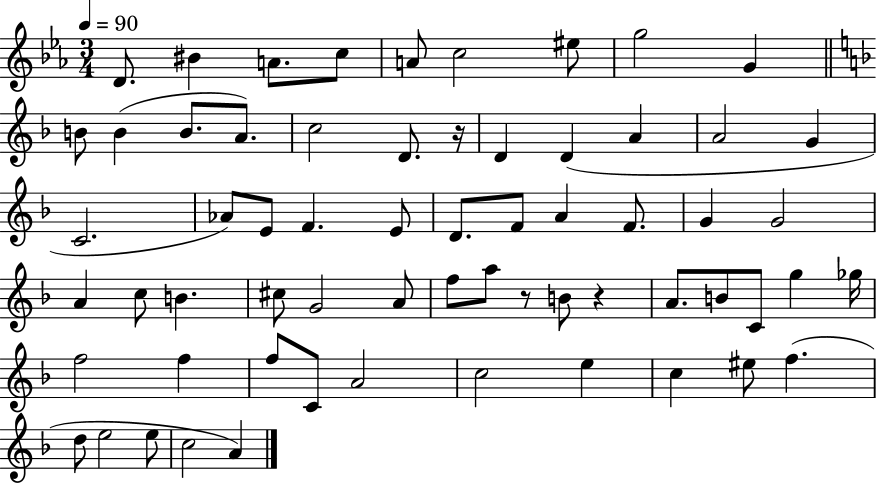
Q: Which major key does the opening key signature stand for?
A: Eb major